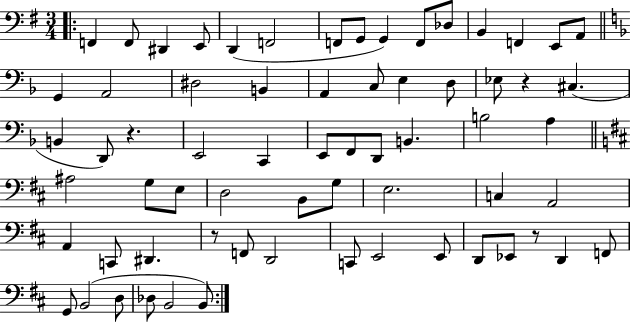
F2/q F2/e D#2/q E2/e D2/q F2/h F2/e G2/e G2/q F2/e Db3/e B2/q F2/q E2/e A2/e G2/q A2/h D#3/h B2/q A2/q C3/e E3/q D3/e Eb3/e R/q C#3/q. B2/q D2/e R/q. E2/h C2/q E2/e F2/e D2/e B2/q. B3/h A3/q A#3/h G3/e E3/e D3/h B2/e G3/e E3/h. C3/q A2/h A2/q C2/e D#2/q. R/e F2/e D2/h C2/e E2/h E2/e D2/e Eb2/e R/e D2/q F2/e G2/e B2/h D3/e Db3/e B2/h B2/e